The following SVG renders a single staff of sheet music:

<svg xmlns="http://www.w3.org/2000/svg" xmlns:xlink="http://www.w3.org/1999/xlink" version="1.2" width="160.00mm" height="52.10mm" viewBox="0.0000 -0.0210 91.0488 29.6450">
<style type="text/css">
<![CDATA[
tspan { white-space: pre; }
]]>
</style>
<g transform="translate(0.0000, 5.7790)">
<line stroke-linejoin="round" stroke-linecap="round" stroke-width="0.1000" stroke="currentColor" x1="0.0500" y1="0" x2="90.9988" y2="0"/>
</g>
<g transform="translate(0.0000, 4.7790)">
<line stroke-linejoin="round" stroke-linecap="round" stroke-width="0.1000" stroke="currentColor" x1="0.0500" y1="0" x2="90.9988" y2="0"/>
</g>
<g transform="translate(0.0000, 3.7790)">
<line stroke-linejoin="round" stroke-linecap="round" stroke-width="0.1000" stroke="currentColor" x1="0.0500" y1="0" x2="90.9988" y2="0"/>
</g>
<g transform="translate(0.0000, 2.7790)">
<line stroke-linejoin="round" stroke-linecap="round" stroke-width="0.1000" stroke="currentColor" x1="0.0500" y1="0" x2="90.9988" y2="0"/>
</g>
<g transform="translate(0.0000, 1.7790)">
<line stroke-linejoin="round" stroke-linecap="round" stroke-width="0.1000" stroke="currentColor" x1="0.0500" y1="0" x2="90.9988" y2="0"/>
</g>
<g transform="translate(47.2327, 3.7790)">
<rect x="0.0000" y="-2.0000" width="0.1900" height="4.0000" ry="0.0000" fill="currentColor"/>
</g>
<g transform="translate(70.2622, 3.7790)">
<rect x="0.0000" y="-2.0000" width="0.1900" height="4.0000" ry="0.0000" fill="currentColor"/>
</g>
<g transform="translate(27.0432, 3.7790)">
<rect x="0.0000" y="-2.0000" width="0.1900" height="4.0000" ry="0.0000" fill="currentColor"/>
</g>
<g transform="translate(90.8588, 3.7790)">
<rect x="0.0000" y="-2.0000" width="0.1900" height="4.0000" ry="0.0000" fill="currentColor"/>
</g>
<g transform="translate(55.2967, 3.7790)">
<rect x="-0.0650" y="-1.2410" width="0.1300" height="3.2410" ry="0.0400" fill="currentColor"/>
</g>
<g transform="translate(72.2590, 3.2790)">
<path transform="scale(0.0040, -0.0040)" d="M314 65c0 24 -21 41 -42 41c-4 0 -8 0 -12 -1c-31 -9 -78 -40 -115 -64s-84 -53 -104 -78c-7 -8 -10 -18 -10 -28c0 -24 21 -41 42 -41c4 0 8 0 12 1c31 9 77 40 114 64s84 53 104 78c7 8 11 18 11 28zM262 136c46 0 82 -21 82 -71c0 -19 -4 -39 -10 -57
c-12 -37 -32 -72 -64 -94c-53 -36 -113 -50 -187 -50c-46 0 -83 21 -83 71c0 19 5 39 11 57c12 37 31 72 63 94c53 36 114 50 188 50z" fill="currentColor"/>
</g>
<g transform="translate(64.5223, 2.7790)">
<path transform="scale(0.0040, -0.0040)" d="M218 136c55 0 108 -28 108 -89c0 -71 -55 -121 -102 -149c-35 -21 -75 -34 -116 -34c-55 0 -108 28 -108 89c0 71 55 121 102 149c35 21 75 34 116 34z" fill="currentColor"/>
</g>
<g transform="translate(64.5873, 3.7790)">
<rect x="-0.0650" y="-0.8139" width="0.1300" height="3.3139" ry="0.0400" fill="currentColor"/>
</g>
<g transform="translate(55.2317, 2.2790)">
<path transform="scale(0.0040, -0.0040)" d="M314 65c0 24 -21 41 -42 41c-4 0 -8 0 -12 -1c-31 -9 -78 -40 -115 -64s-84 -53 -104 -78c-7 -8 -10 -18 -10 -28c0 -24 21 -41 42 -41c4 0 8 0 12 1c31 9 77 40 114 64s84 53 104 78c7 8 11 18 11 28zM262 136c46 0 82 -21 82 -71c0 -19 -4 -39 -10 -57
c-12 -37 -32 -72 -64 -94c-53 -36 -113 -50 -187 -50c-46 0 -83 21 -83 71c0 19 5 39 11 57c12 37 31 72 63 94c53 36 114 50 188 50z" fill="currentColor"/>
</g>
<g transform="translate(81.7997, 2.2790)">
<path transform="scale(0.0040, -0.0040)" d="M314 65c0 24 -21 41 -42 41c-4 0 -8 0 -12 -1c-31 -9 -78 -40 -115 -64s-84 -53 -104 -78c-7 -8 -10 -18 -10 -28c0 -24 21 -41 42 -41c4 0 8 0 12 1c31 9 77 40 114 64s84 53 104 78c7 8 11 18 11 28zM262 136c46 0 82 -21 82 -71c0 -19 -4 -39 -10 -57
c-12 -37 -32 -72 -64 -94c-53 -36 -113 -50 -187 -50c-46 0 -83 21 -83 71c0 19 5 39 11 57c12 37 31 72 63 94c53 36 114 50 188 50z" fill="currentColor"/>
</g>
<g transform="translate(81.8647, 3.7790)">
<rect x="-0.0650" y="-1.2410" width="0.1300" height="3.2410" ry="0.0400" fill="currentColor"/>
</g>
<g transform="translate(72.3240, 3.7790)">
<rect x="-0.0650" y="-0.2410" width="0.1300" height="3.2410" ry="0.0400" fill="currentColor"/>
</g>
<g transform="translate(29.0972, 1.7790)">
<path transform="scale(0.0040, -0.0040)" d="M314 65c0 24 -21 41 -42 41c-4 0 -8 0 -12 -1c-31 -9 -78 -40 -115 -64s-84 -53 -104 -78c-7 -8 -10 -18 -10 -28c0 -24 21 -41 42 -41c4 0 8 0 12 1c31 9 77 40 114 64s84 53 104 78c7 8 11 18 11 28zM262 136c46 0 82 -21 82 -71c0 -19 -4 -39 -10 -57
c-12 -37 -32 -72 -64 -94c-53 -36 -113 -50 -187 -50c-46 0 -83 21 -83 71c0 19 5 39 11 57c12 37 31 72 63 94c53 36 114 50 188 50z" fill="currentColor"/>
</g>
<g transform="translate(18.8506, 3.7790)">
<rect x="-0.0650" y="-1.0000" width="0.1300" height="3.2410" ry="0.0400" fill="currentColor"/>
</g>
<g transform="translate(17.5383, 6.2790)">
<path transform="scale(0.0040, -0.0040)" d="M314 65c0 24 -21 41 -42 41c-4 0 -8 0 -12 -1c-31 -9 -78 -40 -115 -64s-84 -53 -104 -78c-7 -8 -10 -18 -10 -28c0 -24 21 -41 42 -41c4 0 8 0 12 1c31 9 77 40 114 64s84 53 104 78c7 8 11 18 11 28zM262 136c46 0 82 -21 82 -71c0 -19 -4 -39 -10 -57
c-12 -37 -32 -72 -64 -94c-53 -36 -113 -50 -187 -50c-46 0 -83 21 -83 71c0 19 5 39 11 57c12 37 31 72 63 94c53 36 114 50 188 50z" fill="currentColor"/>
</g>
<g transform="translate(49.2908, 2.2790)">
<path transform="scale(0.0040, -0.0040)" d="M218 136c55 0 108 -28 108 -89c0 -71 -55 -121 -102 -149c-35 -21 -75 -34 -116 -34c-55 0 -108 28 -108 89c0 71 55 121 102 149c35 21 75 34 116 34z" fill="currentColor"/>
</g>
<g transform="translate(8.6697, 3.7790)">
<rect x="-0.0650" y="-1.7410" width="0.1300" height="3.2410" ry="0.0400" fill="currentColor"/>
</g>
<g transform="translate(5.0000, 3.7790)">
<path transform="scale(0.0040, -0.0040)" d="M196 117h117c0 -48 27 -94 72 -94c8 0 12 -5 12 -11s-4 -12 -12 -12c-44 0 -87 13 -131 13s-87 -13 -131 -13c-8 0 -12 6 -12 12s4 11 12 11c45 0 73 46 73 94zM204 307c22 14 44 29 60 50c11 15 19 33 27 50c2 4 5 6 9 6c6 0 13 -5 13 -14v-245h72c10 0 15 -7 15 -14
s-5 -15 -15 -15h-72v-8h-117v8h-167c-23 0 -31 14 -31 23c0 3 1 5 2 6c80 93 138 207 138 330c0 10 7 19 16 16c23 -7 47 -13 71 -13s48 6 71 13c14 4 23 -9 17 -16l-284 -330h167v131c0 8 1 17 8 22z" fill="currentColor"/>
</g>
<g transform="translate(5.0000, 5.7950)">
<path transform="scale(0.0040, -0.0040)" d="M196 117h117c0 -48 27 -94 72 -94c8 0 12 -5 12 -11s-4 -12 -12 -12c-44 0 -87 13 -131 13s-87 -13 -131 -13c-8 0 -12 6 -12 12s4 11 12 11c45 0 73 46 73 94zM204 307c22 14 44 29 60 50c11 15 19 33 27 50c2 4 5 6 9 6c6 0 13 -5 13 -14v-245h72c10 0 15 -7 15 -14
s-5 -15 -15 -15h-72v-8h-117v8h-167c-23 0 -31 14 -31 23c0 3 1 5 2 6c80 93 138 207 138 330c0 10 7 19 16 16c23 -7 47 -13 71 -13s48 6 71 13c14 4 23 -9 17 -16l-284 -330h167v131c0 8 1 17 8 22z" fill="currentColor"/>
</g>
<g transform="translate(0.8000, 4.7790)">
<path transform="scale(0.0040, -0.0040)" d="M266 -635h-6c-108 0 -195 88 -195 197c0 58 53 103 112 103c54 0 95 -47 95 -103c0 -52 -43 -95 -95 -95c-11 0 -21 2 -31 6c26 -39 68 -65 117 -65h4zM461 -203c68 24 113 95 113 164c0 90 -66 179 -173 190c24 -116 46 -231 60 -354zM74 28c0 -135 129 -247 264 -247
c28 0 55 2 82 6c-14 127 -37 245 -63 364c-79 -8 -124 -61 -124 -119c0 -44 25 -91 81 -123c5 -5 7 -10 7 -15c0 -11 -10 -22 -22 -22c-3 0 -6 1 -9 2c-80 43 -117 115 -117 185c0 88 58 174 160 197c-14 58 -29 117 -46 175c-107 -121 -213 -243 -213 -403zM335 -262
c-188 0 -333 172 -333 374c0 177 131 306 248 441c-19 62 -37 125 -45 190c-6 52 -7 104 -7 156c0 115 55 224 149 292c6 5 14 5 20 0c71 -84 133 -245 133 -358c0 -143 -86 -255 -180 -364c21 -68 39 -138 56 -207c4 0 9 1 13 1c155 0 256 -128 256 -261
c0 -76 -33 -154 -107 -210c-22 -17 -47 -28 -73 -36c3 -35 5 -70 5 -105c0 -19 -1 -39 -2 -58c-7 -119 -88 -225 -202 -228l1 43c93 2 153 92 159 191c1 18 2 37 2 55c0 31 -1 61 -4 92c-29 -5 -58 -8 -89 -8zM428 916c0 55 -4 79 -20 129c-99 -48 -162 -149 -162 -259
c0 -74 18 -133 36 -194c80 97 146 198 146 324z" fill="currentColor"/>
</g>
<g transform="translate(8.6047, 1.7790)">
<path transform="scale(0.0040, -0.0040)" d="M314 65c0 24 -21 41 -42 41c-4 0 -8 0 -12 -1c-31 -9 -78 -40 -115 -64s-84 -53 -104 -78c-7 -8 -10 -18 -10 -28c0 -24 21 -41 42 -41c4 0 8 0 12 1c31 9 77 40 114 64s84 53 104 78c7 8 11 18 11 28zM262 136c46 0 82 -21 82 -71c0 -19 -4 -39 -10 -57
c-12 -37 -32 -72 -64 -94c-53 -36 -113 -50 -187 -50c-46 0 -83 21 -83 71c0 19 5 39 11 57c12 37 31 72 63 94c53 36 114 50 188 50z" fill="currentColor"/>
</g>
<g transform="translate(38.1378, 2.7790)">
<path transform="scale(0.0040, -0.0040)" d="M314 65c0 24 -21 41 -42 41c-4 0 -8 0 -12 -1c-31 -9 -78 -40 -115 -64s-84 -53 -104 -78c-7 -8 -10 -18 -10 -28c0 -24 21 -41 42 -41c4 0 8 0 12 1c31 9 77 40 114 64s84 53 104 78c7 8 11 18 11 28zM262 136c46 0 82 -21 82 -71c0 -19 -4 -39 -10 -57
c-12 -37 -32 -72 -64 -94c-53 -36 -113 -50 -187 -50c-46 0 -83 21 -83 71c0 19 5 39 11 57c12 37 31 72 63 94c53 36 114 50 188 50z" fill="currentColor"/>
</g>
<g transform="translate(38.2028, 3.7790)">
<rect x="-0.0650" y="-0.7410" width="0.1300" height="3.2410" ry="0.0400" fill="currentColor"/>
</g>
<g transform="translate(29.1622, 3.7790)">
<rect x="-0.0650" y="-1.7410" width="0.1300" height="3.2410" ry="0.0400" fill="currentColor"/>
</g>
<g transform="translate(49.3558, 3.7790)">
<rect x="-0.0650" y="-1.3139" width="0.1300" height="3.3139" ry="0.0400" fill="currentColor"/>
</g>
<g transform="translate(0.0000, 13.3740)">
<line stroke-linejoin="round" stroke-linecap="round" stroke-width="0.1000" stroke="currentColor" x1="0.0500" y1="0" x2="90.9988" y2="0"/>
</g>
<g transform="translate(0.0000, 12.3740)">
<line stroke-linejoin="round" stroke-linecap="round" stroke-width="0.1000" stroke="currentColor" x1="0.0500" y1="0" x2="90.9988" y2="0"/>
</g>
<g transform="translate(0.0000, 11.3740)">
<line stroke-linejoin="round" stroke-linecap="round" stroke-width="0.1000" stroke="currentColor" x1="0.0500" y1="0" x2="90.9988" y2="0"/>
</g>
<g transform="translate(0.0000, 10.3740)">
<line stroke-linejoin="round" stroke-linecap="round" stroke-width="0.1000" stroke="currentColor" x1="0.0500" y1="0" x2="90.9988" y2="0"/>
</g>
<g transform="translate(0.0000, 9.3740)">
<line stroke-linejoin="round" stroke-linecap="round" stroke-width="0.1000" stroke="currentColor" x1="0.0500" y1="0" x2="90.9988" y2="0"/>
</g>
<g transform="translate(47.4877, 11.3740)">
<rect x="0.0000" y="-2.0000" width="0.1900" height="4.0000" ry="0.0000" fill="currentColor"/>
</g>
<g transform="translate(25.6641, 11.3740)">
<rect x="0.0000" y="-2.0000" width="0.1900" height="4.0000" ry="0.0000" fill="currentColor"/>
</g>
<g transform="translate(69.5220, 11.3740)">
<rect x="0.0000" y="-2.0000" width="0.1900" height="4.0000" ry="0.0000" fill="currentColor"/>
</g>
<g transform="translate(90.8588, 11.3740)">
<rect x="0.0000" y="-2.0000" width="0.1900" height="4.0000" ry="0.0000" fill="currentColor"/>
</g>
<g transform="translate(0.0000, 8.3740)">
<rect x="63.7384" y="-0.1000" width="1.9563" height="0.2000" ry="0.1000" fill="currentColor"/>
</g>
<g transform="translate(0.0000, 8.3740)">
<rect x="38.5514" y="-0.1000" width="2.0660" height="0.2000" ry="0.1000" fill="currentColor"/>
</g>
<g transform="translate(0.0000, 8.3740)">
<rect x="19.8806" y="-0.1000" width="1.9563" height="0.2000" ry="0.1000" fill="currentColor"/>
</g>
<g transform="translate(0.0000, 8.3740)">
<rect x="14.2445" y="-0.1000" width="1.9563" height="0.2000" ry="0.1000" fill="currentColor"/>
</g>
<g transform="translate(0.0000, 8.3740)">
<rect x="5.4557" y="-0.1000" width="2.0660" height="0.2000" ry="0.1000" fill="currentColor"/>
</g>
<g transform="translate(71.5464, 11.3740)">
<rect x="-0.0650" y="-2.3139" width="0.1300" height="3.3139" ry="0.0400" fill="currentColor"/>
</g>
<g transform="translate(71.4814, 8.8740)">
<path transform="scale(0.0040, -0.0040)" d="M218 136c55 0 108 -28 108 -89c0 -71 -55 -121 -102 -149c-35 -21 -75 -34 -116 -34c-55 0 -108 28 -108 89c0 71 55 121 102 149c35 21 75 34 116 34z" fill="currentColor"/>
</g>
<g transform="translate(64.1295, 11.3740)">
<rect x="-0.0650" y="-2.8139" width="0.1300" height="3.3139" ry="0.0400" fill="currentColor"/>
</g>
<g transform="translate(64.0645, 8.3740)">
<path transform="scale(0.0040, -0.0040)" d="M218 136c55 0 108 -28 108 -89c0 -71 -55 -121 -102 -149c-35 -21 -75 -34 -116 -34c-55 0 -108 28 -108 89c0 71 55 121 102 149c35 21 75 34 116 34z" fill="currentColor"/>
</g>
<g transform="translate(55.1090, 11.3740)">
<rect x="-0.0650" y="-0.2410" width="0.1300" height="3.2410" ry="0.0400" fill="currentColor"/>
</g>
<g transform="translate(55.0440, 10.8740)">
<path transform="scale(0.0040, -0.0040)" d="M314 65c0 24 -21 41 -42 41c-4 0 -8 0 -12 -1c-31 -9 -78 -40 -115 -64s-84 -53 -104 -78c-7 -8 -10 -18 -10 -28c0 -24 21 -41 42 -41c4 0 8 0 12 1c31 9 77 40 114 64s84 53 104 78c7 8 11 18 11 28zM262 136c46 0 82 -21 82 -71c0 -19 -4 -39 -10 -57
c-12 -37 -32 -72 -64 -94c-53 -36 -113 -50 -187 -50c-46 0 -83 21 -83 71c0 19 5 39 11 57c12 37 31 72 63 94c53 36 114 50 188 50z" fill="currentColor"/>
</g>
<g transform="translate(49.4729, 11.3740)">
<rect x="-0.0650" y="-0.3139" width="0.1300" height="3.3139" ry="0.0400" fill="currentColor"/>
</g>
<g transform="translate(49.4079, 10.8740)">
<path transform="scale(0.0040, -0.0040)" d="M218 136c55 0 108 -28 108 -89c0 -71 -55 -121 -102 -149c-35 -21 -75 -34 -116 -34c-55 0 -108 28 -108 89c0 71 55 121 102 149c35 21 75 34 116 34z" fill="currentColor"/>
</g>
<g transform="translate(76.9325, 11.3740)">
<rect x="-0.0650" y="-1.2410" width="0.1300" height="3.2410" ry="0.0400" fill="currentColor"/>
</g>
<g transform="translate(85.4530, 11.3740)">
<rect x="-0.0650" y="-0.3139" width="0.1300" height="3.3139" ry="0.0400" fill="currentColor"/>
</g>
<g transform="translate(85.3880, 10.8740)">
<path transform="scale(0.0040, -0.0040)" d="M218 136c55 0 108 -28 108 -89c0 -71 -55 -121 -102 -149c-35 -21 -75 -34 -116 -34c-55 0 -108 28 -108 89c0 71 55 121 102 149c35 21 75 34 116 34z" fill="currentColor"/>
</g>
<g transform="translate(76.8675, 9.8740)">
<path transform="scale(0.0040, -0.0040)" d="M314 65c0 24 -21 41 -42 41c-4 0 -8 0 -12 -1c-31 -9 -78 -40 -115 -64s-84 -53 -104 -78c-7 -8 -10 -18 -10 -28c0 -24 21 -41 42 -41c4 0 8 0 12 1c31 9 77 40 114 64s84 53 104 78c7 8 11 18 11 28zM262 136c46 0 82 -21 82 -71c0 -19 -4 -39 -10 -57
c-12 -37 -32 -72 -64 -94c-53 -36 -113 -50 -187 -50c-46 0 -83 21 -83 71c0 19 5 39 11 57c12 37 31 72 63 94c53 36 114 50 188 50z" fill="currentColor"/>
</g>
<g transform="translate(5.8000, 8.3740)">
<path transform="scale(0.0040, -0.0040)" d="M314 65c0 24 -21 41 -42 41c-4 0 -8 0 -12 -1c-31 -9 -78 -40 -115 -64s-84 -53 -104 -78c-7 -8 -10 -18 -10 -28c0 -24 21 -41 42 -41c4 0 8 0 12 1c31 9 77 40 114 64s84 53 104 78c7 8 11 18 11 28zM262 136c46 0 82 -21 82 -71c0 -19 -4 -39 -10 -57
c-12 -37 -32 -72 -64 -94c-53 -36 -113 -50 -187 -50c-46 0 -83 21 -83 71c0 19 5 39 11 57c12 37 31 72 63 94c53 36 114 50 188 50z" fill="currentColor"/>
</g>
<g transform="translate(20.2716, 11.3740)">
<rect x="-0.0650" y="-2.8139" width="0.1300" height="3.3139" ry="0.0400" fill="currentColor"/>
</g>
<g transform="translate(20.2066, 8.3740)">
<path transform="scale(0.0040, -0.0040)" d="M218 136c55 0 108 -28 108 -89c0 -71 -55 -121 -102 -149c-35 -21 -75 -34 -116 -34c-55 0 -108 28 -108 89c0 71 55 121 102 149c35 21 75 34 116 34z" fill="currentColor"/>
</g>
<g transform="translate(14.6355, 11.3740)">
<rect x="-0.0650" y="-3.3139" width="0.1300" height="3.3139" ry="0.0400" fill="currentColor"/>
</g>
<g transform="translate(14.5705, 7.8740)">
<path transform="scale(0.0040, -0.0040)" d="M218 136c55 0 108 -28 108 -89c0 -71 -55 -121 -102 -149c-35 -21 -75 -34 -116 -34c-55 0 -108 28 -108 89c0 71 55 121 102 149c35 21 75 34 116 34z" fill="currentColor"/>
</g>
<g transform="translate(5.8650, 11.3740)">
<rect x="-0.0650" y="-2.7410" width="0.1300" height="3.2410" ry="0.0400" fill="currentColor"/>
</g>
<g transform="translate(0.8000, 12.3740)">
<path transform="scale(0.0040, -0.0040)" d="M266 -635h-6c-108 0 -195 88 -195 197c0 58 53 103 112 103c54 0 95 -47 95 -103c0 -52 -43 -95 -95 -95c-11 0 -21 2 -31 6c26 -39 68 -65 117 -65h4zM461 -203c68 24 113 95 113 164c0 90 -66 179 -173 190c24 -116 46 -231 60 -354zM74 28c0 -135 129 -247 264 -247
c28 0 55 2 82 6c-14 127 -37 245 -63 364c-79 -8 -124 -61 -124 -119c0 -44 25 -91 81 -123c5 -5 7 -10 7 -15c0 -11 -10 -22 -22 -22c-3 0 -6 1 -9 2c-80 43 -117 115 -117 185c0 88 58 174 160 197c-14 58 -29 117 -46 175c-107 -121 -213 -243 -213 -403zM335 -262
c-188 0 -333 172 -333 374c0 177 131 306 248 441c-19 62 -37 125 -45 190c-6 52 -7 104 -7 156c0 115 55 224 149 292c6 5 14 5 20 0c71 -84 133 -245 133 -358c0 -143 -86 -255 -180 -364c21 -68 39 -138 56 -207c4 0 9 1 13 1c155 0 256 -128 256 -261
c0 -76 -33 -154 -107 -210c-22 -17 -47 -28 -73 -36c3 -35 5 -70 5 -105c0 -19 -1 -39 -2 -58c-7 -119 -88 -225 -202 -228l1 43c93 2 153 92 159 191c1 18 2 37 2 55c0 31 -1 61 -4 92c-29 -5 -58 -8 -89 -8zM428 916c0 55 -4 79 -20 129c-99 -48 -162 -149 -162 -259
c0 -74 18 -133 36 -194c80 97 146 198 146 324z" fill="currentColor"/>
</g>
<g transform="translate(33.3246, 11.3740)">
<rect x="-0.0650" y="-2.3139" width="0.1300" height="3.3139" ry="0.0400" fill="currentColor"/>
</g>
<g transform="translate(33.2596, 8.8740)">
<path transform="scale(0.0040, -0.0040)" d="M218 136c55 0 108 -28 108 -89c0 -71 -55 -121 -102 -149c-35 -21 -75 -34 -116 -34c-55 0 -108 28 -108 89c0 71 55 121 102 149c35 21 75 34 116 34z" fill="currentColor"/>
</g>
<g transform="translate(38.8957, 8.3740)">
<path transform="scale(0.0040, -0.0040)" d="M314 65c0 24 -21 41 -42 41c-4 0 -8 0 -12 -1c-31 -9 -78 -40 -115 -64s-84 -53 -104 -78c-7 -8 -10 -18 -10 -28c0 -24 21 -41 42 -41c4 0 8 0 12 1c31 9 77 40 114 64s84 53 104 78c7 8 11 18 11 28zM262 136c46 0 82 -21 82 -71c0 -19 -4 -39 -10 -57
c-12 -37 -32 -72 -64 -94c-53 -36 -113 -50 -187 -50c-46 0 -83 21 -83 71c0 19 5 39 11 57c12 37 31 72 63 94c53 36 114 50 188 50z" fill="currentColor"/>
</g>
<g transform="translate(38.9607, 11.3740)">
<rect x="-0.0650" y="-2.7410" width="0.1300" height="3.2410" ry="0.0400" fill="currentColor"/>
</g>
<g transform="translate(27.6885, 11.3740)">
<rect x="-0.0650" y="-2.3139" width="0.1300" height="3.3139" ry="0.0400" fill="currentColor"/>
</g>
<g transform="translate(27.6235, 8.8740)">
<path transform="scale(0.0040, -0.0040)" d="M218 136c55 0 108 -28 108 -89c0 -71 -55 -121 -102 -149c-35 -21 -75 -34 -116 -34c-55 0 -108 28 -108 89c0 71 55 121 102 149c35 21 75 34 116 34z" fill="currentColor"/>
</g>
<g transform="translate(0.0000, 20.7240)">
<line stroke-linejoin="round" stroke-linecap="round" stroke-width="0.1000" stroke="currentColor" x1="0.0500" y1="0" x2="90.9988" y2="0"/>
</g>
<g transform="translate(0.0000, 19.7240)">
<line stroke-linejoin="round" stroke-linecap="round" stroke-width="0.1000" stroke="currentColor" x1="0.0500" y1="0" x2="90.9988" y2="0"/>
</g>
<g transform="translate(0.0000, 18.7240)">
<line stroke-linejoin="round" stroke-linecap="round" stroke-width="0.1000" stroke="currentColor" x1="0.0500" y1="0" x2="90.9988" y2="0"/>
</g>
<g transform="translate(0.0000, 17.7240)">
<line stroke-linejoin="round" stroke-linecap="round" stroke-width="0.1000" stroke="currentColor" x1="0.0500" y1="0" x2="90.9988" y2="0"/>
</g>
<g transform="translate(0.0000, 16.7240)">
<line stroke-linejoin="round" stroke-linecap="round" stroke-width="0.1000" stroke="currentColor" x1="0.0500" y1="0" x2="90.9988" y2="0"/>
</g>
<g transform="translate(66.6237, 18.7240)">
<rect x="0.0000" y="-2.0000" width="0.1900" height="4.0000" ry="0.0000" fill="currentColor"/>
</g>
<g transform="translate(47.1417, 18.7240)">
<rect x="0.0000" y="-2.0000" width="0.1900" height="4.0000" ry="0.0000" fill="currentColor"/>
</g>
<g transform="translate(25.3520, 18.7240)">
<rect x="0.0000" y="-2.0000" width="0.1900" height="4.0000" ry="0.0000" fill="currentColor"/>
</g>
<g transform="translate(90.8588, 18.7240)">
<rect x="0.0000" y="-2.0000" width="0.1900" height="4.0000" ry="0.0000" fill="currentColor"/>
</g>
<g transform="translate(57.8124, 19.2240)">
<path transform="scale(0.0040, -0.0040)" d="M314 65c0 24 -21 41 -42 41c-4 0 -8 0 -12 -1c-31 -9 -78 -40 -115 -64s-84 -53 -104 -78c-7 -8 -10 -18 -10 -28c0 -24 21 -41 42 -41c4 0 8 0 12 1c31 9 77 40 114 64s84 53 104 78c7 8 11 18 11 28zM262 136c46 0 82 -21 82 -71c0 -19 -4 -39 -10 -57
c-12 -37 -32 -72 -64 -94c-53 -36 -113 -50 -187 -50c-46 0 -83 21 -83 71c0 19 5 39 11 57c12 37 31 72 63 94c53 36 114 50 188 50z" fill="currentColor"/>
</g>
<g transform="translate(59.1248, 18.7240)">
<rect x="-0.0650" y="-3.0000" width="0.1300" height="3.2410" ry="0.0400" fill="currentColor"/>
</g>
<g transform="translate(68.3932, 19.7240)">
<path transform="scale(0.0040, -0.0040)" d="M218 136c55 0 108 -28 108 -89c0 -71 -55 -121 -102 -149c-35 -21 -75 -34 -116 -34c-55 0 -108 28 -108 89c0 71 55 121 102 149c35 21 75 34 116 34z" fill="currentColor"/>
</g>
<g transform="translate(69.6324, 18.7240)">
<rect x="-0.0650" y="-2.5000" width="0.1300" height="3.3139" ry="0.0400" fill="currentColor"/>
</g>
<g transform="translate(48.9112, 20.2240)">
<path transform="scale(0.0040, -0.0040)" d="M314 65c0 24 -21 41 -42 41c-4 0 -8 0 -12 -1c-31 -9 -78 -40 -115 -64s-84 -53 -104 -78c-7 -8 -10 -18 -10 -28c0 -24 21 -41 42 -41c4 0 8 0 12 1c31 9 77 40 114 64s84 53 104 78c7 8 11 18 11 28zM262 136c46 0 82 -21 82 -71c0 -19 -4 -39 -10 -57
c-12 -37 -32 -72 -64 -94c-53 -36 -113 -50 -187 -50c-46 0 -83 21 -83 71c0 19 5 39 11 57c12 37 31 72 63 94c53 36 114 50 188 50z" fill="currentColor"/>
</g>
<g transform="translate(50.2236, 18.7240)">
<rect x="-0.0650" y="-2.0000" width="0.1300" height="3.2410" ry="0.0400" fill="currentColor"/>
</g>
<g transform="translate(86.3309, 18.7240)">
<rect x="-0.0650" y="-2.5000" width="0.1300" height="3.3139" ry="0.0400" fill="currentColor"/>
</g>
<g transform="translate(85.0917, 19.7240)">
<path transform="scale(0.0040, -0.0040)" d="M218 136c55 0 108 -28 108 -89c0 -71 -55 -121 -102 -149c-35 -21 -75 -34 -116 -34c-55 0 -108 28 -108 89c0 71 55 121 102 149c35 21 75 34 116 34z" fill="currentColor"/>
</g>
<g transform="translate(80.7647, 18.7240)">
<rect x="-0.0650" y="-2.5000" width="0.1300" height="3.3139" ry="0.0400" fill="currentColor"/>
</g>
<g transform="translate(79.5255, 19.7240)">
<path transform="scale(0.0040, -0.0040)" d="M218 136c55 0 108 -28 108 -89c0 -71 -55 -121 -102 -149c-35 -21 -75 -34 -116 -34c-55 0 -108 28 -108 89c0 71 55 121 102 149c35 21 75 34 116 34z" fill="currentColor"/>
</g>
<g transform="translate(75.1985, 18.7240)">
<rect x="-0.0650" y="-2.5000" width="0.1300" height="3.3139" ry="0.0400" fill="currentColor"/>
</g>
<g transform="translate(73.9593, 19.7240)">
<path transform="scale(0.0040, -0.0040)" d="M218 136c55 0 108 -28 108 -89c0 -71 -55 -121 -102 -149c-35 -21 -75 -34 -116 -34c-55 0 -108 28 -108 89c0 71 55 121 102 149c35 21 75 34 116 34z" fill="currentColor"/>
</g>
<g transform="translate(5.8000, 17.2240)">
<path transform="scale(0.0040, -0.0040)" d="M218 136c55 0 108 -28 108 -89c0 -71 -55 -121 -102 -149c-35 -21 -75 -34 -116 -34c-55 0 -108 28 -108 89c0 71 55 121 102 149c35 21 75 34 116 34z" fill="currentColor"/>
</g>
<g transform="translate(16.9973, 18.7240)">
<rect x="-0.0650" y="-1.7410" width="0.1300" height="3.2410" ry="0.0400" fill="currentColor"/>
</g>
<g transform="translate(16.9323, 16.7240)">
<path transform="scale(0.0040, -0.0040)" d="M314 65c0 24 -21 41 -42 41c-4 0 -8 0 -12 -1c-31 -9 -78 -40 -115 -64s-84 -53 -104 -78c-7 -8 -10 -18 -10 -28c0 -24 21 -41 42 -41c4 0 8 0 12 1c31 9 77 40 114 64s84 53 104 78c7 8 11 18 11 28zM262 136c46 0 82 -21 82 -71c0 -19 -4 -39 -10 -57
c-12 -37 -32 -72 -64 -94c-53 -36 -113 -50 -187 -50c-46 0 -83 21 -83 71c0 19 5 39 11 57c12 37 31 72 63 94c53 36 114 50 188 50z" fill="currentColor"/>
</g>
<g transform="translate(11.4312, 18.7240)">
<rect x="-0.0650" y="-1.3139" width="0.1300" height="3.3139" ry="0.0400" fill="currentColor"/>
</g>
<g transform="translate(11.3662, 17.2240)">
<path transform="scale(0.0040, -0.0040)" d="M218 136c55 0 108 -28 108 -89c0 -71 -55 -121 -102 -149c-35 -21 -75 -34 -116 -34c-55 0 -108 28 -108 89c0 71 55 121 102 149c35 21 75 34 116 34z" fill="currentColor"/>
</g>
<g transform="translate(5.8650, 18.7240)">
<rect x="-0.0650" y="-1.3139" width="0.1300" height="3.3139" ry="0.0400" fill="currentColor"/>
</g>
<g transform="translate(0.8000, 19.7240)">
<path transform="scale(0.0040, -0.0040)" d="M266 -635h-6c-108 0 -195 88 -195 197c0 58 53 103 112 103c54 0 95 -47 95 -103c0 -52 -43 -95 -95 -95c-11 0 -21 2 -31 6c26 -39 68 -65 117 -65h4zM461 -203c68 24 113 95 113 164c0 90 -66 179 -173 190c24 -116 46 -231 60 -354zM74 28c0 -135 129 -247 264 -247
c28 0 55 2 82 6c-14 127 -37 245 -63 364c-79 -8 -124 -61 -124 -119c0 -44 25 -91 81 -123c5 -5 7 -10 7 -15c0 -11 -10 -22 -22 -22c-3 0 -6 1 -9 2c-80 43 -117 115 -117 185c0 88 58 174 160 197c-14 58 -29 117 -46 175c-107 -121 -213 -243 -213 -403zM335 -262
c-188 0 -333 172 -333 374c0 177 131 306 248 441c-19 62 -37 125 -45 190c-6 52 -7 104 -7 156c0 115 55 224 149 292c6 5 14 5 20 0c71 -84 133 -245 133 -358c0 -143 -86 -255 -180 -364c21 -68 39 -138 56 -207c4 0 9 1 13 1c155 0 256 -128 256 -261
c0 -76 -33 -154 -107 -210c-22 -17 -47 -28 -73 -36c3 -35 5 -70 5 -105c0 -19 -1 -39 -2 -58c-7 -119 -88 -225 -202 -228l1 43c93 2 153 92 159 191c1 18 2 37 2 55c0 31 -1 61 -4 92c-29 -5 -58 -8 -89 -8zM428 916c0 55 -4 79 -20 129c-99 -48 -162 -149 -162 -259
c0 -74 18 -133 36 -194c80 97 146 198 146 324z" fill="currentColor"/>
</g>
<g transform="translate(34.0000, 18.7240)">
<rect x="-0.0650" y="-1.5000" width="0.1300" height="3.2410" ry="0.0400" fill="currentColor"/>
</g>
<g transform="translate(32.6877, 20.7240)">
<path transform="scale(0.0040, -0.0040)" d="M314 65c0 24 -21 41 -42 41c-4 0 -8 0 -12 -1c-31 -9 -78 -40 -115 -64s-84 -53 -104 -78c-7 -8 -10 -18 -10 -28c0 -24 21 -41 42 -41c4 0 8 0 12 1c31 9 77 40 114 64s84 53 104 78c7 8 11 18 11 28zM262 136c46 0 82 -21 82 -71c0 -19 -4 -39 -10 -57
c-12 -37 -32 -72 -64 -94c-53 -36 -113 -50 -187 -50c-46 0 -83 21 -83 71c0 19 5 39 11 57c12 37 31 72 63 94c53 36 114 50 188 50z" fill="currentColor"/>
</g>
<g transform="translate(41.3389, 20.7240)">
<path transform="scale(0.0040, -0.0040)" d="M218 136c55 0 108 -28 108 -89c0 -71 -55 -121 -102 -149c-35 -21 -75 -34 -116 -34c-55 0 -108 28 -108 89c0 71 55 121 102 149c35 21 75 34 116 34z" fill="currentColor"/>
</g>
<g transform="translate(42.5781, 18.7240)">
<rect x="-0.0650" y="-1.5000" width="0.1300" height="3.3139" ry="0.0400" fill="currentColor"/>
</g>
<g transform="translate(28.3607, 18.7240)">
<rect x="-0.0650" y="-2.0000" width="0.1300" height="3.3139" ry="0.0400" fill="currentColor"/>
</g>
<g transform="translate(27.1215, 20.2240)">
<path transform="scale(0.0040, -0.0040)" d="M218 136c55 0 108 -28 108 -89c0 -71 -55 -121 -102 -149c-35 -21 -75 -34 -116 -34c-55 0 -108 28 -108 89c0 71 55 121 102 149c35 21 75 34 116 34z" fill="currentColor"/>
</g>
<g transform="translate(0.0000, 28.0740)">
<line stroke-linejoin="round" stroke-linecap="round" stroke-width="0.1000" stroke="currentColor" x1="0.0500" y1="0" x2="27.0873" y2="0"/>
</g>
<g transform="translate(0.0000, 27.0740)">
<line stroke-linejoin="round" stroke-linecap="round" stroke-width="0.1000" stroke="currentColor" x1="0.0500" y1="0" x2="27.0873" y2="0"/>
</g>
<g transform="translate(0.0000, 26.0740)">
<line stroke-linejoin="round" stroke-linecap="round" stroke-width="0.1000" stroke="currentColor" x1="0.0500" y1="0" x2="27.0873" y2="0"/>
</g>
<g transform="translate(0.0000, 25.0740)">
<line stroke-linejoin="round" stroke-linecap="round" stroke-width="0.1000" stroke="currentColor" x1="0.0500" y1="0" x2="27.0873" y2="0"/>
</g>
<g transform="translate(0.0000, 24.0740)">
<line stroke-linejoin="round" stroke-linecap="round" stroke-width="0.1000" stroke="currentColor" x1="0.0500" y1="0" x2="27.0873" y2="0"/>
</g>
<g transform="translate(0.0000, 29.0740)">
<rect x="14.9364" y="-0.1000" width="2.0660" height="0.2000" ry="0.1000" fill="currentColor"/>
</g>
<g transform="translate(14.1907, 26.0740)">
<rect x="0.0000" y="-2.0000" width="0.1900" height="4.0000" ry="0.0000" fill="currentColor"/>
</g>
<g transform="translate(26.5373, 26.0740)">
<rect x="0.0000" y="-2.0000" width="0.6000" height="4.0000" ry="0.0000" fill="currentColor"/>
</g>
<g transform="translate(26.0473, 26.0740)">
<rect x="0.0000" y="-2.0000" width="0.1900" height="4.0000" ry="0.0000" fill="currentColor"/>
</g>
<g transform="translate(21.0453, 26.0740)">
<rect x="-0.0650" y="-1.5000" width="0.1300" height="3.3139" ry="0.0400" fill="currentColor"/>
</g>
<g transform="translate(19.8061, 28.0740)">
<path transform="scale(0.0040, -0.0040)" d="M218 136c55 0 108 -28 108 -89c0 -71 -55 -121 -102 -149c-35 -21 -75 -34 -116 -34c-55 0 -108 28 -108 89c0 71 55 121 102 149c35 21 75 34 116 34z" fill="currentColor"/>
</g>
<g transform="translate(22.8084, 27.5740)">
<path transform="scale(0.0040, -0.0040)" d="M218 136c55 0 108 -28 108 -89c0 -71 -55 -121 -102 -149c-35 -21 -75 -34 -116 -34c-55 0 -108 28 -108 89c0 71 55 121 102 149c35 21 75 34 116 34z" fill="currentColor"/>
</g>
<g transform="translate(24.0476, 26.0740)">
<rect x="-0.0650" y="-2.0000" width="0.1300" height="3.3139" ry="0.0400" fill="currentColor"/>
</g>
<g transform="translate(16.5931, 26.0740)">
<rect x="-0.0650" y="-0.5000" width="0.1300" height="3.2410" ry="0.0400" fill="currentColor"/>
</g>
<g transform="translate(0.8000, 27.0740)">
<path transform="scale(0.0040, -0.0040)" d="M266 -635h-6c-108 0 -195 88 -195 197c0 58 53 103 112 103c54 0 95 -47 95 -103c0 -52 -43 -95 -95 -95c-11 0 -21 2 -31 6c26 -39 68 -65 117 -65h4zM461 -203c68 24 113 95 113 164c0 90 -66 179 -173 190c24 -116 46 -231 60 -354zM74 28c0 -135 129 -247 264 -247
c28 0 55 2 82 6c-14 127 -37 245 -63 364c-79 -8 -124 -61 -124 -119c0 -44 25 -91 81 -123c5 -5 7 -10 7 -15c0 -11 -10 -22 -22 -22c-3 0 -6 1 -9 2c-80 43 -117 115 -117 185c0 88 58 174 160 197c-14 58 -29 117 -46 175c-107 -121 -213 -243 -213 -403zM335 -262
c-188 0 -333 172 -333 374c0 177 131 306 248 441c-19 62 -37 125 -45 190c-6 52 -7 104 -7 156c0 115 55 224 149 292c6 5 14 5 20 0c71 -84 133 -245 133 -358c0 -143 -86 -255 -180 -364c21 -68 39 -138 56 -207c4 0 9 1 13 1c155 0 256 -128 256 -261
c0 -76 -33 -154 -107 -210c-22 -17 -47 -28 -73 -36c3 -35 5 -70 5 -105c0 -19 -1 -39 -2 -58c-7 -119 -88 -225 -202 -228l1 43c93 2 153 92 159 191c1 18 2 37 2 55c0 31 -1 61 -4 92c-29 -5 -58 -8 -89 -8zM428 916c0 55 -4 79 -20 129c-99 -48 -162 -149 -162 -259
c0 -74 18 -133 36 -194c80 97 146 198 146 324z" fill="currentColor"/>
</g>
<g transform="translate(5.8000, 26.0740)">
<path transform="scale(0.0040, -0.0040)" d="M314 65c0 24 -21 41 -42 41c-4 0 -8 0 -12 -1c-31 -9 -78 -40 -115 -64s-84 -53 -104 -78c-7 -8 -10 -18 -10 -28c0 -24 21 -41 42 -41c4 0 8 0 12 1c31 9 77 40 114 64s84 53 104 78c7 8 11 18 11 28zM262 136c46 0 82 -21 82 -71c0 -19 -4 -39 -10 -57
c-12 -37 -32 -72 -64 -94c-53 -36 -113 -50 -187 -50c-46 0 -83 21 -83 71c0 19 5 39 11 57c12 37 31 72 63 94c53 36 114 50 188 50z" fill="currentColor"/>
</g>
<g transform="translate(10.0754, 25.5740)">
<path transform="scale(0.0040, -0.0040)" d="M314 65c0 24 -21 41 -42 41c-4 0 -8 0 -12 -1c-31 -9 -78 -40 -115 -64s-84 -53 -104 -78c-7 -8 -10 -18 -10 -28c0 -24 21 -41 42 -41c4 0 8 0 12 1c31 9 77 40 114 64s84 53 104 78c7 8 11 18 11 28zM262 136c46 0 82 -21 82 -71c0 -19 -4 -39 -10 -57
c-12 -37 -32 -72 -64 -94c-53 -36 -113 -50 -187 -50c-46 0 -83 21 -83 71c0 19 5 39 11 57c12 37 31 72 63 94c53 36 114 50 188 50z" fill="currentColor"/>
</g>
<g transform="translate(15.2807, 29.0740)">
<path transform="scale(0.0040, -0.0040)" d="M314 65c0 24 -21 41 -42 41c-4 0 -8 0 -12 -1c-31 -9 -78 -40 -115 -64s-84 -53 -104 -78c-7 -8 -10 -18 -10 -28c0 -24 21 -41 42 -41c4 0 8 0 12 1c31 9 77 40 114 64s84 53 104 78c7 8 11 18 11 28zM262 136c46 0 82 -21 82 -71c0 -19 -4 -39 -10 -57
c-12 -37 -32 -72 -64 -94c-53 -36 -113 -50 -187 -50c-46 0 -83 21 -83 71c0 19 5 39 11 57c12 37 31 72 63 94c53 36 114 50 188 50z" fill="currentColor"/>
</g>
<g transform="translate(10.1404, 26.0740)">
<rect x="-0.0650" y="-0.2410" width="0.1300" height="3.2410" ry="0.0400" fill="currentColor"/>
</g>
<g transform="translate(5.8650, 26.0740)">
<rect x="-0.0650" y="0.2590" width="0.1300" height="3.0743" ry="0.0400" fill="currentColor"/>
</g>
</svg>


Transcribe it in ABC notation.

X:1
T:
M:4/4
L:1/8
K:C
f4 D4 | f4 d4 | e2 e4 d2 | c4 e4 |
a4 b2 a2 | g2 g2 a4 | c2 c4 a2 | g2 e4 c2 |
e2 e2 f4 | F2 E4 E2 | F4 A4 | G2 G2 G2 G2 |
B4 c4 | C4 E2 F2 |]